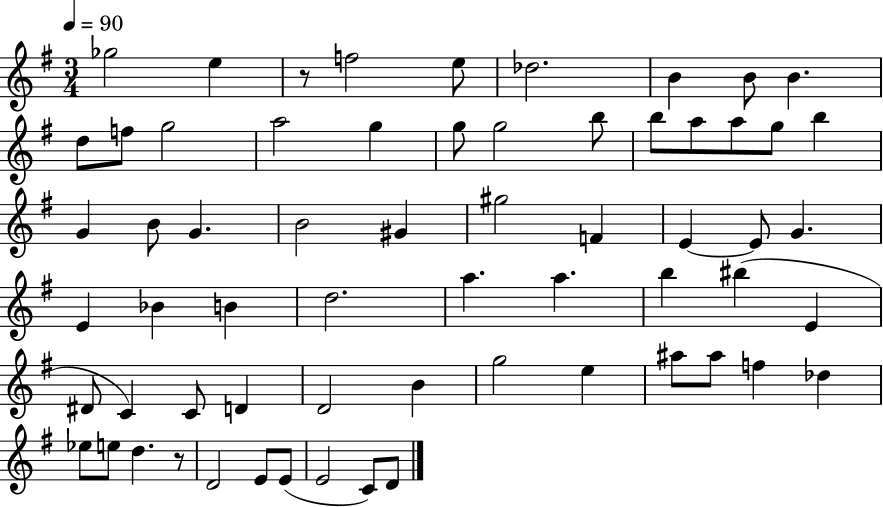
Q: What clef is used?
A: treble